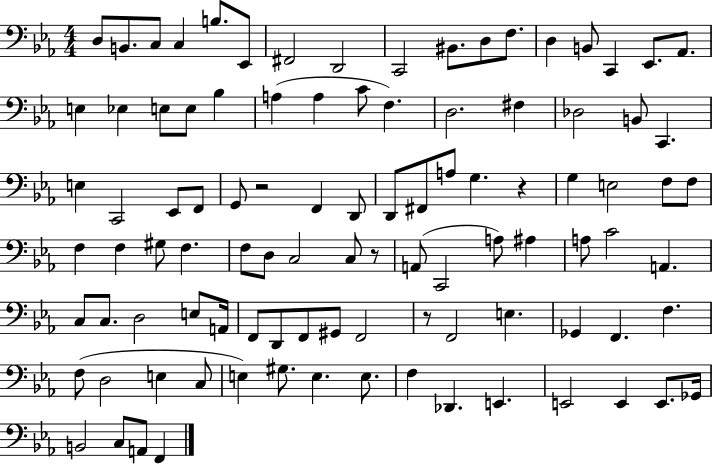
D3/e B2/e. C3/e C3/q B3/e. Eb2/e F#2/h D2/h C2/h B#2/e. D3/e F3/e. D3/q B2/e C2/q Eb2/e. Ab2/e. E3/q Eb3/q E3/e E3/e Bb3/q A3/q A3/q C4/e F3/q. D3/h. F#3/q Db3/h B2/e C2/q. E3/q C2/h Eb2/e F2/e G2/e R/h F2/q D2/e D2/e F#2/e A3/e G3/q. R/q G3/q E3/h F3/e F3/e F3/q F3/q G#3/e F3/q. F3/e D3/e C3/h C3/e R/e A2/e C2/h A3/e A#3/q A3/e C4/h A2/q. C3/e C3/e. D3/h E3/e A2/s F2/e D2/e F2/e G#2/e F2/h R/e F2/h E3/q. Gb2/q F2/q. F3/q. F3/e D3/h E3/q C3/e E3/q G#3/e. E3/q. E3/e. F3/q Db2/q. E2/q. E2/h E2/q E2/e. Gb2/s B2/h C3/e A2/e F2/q